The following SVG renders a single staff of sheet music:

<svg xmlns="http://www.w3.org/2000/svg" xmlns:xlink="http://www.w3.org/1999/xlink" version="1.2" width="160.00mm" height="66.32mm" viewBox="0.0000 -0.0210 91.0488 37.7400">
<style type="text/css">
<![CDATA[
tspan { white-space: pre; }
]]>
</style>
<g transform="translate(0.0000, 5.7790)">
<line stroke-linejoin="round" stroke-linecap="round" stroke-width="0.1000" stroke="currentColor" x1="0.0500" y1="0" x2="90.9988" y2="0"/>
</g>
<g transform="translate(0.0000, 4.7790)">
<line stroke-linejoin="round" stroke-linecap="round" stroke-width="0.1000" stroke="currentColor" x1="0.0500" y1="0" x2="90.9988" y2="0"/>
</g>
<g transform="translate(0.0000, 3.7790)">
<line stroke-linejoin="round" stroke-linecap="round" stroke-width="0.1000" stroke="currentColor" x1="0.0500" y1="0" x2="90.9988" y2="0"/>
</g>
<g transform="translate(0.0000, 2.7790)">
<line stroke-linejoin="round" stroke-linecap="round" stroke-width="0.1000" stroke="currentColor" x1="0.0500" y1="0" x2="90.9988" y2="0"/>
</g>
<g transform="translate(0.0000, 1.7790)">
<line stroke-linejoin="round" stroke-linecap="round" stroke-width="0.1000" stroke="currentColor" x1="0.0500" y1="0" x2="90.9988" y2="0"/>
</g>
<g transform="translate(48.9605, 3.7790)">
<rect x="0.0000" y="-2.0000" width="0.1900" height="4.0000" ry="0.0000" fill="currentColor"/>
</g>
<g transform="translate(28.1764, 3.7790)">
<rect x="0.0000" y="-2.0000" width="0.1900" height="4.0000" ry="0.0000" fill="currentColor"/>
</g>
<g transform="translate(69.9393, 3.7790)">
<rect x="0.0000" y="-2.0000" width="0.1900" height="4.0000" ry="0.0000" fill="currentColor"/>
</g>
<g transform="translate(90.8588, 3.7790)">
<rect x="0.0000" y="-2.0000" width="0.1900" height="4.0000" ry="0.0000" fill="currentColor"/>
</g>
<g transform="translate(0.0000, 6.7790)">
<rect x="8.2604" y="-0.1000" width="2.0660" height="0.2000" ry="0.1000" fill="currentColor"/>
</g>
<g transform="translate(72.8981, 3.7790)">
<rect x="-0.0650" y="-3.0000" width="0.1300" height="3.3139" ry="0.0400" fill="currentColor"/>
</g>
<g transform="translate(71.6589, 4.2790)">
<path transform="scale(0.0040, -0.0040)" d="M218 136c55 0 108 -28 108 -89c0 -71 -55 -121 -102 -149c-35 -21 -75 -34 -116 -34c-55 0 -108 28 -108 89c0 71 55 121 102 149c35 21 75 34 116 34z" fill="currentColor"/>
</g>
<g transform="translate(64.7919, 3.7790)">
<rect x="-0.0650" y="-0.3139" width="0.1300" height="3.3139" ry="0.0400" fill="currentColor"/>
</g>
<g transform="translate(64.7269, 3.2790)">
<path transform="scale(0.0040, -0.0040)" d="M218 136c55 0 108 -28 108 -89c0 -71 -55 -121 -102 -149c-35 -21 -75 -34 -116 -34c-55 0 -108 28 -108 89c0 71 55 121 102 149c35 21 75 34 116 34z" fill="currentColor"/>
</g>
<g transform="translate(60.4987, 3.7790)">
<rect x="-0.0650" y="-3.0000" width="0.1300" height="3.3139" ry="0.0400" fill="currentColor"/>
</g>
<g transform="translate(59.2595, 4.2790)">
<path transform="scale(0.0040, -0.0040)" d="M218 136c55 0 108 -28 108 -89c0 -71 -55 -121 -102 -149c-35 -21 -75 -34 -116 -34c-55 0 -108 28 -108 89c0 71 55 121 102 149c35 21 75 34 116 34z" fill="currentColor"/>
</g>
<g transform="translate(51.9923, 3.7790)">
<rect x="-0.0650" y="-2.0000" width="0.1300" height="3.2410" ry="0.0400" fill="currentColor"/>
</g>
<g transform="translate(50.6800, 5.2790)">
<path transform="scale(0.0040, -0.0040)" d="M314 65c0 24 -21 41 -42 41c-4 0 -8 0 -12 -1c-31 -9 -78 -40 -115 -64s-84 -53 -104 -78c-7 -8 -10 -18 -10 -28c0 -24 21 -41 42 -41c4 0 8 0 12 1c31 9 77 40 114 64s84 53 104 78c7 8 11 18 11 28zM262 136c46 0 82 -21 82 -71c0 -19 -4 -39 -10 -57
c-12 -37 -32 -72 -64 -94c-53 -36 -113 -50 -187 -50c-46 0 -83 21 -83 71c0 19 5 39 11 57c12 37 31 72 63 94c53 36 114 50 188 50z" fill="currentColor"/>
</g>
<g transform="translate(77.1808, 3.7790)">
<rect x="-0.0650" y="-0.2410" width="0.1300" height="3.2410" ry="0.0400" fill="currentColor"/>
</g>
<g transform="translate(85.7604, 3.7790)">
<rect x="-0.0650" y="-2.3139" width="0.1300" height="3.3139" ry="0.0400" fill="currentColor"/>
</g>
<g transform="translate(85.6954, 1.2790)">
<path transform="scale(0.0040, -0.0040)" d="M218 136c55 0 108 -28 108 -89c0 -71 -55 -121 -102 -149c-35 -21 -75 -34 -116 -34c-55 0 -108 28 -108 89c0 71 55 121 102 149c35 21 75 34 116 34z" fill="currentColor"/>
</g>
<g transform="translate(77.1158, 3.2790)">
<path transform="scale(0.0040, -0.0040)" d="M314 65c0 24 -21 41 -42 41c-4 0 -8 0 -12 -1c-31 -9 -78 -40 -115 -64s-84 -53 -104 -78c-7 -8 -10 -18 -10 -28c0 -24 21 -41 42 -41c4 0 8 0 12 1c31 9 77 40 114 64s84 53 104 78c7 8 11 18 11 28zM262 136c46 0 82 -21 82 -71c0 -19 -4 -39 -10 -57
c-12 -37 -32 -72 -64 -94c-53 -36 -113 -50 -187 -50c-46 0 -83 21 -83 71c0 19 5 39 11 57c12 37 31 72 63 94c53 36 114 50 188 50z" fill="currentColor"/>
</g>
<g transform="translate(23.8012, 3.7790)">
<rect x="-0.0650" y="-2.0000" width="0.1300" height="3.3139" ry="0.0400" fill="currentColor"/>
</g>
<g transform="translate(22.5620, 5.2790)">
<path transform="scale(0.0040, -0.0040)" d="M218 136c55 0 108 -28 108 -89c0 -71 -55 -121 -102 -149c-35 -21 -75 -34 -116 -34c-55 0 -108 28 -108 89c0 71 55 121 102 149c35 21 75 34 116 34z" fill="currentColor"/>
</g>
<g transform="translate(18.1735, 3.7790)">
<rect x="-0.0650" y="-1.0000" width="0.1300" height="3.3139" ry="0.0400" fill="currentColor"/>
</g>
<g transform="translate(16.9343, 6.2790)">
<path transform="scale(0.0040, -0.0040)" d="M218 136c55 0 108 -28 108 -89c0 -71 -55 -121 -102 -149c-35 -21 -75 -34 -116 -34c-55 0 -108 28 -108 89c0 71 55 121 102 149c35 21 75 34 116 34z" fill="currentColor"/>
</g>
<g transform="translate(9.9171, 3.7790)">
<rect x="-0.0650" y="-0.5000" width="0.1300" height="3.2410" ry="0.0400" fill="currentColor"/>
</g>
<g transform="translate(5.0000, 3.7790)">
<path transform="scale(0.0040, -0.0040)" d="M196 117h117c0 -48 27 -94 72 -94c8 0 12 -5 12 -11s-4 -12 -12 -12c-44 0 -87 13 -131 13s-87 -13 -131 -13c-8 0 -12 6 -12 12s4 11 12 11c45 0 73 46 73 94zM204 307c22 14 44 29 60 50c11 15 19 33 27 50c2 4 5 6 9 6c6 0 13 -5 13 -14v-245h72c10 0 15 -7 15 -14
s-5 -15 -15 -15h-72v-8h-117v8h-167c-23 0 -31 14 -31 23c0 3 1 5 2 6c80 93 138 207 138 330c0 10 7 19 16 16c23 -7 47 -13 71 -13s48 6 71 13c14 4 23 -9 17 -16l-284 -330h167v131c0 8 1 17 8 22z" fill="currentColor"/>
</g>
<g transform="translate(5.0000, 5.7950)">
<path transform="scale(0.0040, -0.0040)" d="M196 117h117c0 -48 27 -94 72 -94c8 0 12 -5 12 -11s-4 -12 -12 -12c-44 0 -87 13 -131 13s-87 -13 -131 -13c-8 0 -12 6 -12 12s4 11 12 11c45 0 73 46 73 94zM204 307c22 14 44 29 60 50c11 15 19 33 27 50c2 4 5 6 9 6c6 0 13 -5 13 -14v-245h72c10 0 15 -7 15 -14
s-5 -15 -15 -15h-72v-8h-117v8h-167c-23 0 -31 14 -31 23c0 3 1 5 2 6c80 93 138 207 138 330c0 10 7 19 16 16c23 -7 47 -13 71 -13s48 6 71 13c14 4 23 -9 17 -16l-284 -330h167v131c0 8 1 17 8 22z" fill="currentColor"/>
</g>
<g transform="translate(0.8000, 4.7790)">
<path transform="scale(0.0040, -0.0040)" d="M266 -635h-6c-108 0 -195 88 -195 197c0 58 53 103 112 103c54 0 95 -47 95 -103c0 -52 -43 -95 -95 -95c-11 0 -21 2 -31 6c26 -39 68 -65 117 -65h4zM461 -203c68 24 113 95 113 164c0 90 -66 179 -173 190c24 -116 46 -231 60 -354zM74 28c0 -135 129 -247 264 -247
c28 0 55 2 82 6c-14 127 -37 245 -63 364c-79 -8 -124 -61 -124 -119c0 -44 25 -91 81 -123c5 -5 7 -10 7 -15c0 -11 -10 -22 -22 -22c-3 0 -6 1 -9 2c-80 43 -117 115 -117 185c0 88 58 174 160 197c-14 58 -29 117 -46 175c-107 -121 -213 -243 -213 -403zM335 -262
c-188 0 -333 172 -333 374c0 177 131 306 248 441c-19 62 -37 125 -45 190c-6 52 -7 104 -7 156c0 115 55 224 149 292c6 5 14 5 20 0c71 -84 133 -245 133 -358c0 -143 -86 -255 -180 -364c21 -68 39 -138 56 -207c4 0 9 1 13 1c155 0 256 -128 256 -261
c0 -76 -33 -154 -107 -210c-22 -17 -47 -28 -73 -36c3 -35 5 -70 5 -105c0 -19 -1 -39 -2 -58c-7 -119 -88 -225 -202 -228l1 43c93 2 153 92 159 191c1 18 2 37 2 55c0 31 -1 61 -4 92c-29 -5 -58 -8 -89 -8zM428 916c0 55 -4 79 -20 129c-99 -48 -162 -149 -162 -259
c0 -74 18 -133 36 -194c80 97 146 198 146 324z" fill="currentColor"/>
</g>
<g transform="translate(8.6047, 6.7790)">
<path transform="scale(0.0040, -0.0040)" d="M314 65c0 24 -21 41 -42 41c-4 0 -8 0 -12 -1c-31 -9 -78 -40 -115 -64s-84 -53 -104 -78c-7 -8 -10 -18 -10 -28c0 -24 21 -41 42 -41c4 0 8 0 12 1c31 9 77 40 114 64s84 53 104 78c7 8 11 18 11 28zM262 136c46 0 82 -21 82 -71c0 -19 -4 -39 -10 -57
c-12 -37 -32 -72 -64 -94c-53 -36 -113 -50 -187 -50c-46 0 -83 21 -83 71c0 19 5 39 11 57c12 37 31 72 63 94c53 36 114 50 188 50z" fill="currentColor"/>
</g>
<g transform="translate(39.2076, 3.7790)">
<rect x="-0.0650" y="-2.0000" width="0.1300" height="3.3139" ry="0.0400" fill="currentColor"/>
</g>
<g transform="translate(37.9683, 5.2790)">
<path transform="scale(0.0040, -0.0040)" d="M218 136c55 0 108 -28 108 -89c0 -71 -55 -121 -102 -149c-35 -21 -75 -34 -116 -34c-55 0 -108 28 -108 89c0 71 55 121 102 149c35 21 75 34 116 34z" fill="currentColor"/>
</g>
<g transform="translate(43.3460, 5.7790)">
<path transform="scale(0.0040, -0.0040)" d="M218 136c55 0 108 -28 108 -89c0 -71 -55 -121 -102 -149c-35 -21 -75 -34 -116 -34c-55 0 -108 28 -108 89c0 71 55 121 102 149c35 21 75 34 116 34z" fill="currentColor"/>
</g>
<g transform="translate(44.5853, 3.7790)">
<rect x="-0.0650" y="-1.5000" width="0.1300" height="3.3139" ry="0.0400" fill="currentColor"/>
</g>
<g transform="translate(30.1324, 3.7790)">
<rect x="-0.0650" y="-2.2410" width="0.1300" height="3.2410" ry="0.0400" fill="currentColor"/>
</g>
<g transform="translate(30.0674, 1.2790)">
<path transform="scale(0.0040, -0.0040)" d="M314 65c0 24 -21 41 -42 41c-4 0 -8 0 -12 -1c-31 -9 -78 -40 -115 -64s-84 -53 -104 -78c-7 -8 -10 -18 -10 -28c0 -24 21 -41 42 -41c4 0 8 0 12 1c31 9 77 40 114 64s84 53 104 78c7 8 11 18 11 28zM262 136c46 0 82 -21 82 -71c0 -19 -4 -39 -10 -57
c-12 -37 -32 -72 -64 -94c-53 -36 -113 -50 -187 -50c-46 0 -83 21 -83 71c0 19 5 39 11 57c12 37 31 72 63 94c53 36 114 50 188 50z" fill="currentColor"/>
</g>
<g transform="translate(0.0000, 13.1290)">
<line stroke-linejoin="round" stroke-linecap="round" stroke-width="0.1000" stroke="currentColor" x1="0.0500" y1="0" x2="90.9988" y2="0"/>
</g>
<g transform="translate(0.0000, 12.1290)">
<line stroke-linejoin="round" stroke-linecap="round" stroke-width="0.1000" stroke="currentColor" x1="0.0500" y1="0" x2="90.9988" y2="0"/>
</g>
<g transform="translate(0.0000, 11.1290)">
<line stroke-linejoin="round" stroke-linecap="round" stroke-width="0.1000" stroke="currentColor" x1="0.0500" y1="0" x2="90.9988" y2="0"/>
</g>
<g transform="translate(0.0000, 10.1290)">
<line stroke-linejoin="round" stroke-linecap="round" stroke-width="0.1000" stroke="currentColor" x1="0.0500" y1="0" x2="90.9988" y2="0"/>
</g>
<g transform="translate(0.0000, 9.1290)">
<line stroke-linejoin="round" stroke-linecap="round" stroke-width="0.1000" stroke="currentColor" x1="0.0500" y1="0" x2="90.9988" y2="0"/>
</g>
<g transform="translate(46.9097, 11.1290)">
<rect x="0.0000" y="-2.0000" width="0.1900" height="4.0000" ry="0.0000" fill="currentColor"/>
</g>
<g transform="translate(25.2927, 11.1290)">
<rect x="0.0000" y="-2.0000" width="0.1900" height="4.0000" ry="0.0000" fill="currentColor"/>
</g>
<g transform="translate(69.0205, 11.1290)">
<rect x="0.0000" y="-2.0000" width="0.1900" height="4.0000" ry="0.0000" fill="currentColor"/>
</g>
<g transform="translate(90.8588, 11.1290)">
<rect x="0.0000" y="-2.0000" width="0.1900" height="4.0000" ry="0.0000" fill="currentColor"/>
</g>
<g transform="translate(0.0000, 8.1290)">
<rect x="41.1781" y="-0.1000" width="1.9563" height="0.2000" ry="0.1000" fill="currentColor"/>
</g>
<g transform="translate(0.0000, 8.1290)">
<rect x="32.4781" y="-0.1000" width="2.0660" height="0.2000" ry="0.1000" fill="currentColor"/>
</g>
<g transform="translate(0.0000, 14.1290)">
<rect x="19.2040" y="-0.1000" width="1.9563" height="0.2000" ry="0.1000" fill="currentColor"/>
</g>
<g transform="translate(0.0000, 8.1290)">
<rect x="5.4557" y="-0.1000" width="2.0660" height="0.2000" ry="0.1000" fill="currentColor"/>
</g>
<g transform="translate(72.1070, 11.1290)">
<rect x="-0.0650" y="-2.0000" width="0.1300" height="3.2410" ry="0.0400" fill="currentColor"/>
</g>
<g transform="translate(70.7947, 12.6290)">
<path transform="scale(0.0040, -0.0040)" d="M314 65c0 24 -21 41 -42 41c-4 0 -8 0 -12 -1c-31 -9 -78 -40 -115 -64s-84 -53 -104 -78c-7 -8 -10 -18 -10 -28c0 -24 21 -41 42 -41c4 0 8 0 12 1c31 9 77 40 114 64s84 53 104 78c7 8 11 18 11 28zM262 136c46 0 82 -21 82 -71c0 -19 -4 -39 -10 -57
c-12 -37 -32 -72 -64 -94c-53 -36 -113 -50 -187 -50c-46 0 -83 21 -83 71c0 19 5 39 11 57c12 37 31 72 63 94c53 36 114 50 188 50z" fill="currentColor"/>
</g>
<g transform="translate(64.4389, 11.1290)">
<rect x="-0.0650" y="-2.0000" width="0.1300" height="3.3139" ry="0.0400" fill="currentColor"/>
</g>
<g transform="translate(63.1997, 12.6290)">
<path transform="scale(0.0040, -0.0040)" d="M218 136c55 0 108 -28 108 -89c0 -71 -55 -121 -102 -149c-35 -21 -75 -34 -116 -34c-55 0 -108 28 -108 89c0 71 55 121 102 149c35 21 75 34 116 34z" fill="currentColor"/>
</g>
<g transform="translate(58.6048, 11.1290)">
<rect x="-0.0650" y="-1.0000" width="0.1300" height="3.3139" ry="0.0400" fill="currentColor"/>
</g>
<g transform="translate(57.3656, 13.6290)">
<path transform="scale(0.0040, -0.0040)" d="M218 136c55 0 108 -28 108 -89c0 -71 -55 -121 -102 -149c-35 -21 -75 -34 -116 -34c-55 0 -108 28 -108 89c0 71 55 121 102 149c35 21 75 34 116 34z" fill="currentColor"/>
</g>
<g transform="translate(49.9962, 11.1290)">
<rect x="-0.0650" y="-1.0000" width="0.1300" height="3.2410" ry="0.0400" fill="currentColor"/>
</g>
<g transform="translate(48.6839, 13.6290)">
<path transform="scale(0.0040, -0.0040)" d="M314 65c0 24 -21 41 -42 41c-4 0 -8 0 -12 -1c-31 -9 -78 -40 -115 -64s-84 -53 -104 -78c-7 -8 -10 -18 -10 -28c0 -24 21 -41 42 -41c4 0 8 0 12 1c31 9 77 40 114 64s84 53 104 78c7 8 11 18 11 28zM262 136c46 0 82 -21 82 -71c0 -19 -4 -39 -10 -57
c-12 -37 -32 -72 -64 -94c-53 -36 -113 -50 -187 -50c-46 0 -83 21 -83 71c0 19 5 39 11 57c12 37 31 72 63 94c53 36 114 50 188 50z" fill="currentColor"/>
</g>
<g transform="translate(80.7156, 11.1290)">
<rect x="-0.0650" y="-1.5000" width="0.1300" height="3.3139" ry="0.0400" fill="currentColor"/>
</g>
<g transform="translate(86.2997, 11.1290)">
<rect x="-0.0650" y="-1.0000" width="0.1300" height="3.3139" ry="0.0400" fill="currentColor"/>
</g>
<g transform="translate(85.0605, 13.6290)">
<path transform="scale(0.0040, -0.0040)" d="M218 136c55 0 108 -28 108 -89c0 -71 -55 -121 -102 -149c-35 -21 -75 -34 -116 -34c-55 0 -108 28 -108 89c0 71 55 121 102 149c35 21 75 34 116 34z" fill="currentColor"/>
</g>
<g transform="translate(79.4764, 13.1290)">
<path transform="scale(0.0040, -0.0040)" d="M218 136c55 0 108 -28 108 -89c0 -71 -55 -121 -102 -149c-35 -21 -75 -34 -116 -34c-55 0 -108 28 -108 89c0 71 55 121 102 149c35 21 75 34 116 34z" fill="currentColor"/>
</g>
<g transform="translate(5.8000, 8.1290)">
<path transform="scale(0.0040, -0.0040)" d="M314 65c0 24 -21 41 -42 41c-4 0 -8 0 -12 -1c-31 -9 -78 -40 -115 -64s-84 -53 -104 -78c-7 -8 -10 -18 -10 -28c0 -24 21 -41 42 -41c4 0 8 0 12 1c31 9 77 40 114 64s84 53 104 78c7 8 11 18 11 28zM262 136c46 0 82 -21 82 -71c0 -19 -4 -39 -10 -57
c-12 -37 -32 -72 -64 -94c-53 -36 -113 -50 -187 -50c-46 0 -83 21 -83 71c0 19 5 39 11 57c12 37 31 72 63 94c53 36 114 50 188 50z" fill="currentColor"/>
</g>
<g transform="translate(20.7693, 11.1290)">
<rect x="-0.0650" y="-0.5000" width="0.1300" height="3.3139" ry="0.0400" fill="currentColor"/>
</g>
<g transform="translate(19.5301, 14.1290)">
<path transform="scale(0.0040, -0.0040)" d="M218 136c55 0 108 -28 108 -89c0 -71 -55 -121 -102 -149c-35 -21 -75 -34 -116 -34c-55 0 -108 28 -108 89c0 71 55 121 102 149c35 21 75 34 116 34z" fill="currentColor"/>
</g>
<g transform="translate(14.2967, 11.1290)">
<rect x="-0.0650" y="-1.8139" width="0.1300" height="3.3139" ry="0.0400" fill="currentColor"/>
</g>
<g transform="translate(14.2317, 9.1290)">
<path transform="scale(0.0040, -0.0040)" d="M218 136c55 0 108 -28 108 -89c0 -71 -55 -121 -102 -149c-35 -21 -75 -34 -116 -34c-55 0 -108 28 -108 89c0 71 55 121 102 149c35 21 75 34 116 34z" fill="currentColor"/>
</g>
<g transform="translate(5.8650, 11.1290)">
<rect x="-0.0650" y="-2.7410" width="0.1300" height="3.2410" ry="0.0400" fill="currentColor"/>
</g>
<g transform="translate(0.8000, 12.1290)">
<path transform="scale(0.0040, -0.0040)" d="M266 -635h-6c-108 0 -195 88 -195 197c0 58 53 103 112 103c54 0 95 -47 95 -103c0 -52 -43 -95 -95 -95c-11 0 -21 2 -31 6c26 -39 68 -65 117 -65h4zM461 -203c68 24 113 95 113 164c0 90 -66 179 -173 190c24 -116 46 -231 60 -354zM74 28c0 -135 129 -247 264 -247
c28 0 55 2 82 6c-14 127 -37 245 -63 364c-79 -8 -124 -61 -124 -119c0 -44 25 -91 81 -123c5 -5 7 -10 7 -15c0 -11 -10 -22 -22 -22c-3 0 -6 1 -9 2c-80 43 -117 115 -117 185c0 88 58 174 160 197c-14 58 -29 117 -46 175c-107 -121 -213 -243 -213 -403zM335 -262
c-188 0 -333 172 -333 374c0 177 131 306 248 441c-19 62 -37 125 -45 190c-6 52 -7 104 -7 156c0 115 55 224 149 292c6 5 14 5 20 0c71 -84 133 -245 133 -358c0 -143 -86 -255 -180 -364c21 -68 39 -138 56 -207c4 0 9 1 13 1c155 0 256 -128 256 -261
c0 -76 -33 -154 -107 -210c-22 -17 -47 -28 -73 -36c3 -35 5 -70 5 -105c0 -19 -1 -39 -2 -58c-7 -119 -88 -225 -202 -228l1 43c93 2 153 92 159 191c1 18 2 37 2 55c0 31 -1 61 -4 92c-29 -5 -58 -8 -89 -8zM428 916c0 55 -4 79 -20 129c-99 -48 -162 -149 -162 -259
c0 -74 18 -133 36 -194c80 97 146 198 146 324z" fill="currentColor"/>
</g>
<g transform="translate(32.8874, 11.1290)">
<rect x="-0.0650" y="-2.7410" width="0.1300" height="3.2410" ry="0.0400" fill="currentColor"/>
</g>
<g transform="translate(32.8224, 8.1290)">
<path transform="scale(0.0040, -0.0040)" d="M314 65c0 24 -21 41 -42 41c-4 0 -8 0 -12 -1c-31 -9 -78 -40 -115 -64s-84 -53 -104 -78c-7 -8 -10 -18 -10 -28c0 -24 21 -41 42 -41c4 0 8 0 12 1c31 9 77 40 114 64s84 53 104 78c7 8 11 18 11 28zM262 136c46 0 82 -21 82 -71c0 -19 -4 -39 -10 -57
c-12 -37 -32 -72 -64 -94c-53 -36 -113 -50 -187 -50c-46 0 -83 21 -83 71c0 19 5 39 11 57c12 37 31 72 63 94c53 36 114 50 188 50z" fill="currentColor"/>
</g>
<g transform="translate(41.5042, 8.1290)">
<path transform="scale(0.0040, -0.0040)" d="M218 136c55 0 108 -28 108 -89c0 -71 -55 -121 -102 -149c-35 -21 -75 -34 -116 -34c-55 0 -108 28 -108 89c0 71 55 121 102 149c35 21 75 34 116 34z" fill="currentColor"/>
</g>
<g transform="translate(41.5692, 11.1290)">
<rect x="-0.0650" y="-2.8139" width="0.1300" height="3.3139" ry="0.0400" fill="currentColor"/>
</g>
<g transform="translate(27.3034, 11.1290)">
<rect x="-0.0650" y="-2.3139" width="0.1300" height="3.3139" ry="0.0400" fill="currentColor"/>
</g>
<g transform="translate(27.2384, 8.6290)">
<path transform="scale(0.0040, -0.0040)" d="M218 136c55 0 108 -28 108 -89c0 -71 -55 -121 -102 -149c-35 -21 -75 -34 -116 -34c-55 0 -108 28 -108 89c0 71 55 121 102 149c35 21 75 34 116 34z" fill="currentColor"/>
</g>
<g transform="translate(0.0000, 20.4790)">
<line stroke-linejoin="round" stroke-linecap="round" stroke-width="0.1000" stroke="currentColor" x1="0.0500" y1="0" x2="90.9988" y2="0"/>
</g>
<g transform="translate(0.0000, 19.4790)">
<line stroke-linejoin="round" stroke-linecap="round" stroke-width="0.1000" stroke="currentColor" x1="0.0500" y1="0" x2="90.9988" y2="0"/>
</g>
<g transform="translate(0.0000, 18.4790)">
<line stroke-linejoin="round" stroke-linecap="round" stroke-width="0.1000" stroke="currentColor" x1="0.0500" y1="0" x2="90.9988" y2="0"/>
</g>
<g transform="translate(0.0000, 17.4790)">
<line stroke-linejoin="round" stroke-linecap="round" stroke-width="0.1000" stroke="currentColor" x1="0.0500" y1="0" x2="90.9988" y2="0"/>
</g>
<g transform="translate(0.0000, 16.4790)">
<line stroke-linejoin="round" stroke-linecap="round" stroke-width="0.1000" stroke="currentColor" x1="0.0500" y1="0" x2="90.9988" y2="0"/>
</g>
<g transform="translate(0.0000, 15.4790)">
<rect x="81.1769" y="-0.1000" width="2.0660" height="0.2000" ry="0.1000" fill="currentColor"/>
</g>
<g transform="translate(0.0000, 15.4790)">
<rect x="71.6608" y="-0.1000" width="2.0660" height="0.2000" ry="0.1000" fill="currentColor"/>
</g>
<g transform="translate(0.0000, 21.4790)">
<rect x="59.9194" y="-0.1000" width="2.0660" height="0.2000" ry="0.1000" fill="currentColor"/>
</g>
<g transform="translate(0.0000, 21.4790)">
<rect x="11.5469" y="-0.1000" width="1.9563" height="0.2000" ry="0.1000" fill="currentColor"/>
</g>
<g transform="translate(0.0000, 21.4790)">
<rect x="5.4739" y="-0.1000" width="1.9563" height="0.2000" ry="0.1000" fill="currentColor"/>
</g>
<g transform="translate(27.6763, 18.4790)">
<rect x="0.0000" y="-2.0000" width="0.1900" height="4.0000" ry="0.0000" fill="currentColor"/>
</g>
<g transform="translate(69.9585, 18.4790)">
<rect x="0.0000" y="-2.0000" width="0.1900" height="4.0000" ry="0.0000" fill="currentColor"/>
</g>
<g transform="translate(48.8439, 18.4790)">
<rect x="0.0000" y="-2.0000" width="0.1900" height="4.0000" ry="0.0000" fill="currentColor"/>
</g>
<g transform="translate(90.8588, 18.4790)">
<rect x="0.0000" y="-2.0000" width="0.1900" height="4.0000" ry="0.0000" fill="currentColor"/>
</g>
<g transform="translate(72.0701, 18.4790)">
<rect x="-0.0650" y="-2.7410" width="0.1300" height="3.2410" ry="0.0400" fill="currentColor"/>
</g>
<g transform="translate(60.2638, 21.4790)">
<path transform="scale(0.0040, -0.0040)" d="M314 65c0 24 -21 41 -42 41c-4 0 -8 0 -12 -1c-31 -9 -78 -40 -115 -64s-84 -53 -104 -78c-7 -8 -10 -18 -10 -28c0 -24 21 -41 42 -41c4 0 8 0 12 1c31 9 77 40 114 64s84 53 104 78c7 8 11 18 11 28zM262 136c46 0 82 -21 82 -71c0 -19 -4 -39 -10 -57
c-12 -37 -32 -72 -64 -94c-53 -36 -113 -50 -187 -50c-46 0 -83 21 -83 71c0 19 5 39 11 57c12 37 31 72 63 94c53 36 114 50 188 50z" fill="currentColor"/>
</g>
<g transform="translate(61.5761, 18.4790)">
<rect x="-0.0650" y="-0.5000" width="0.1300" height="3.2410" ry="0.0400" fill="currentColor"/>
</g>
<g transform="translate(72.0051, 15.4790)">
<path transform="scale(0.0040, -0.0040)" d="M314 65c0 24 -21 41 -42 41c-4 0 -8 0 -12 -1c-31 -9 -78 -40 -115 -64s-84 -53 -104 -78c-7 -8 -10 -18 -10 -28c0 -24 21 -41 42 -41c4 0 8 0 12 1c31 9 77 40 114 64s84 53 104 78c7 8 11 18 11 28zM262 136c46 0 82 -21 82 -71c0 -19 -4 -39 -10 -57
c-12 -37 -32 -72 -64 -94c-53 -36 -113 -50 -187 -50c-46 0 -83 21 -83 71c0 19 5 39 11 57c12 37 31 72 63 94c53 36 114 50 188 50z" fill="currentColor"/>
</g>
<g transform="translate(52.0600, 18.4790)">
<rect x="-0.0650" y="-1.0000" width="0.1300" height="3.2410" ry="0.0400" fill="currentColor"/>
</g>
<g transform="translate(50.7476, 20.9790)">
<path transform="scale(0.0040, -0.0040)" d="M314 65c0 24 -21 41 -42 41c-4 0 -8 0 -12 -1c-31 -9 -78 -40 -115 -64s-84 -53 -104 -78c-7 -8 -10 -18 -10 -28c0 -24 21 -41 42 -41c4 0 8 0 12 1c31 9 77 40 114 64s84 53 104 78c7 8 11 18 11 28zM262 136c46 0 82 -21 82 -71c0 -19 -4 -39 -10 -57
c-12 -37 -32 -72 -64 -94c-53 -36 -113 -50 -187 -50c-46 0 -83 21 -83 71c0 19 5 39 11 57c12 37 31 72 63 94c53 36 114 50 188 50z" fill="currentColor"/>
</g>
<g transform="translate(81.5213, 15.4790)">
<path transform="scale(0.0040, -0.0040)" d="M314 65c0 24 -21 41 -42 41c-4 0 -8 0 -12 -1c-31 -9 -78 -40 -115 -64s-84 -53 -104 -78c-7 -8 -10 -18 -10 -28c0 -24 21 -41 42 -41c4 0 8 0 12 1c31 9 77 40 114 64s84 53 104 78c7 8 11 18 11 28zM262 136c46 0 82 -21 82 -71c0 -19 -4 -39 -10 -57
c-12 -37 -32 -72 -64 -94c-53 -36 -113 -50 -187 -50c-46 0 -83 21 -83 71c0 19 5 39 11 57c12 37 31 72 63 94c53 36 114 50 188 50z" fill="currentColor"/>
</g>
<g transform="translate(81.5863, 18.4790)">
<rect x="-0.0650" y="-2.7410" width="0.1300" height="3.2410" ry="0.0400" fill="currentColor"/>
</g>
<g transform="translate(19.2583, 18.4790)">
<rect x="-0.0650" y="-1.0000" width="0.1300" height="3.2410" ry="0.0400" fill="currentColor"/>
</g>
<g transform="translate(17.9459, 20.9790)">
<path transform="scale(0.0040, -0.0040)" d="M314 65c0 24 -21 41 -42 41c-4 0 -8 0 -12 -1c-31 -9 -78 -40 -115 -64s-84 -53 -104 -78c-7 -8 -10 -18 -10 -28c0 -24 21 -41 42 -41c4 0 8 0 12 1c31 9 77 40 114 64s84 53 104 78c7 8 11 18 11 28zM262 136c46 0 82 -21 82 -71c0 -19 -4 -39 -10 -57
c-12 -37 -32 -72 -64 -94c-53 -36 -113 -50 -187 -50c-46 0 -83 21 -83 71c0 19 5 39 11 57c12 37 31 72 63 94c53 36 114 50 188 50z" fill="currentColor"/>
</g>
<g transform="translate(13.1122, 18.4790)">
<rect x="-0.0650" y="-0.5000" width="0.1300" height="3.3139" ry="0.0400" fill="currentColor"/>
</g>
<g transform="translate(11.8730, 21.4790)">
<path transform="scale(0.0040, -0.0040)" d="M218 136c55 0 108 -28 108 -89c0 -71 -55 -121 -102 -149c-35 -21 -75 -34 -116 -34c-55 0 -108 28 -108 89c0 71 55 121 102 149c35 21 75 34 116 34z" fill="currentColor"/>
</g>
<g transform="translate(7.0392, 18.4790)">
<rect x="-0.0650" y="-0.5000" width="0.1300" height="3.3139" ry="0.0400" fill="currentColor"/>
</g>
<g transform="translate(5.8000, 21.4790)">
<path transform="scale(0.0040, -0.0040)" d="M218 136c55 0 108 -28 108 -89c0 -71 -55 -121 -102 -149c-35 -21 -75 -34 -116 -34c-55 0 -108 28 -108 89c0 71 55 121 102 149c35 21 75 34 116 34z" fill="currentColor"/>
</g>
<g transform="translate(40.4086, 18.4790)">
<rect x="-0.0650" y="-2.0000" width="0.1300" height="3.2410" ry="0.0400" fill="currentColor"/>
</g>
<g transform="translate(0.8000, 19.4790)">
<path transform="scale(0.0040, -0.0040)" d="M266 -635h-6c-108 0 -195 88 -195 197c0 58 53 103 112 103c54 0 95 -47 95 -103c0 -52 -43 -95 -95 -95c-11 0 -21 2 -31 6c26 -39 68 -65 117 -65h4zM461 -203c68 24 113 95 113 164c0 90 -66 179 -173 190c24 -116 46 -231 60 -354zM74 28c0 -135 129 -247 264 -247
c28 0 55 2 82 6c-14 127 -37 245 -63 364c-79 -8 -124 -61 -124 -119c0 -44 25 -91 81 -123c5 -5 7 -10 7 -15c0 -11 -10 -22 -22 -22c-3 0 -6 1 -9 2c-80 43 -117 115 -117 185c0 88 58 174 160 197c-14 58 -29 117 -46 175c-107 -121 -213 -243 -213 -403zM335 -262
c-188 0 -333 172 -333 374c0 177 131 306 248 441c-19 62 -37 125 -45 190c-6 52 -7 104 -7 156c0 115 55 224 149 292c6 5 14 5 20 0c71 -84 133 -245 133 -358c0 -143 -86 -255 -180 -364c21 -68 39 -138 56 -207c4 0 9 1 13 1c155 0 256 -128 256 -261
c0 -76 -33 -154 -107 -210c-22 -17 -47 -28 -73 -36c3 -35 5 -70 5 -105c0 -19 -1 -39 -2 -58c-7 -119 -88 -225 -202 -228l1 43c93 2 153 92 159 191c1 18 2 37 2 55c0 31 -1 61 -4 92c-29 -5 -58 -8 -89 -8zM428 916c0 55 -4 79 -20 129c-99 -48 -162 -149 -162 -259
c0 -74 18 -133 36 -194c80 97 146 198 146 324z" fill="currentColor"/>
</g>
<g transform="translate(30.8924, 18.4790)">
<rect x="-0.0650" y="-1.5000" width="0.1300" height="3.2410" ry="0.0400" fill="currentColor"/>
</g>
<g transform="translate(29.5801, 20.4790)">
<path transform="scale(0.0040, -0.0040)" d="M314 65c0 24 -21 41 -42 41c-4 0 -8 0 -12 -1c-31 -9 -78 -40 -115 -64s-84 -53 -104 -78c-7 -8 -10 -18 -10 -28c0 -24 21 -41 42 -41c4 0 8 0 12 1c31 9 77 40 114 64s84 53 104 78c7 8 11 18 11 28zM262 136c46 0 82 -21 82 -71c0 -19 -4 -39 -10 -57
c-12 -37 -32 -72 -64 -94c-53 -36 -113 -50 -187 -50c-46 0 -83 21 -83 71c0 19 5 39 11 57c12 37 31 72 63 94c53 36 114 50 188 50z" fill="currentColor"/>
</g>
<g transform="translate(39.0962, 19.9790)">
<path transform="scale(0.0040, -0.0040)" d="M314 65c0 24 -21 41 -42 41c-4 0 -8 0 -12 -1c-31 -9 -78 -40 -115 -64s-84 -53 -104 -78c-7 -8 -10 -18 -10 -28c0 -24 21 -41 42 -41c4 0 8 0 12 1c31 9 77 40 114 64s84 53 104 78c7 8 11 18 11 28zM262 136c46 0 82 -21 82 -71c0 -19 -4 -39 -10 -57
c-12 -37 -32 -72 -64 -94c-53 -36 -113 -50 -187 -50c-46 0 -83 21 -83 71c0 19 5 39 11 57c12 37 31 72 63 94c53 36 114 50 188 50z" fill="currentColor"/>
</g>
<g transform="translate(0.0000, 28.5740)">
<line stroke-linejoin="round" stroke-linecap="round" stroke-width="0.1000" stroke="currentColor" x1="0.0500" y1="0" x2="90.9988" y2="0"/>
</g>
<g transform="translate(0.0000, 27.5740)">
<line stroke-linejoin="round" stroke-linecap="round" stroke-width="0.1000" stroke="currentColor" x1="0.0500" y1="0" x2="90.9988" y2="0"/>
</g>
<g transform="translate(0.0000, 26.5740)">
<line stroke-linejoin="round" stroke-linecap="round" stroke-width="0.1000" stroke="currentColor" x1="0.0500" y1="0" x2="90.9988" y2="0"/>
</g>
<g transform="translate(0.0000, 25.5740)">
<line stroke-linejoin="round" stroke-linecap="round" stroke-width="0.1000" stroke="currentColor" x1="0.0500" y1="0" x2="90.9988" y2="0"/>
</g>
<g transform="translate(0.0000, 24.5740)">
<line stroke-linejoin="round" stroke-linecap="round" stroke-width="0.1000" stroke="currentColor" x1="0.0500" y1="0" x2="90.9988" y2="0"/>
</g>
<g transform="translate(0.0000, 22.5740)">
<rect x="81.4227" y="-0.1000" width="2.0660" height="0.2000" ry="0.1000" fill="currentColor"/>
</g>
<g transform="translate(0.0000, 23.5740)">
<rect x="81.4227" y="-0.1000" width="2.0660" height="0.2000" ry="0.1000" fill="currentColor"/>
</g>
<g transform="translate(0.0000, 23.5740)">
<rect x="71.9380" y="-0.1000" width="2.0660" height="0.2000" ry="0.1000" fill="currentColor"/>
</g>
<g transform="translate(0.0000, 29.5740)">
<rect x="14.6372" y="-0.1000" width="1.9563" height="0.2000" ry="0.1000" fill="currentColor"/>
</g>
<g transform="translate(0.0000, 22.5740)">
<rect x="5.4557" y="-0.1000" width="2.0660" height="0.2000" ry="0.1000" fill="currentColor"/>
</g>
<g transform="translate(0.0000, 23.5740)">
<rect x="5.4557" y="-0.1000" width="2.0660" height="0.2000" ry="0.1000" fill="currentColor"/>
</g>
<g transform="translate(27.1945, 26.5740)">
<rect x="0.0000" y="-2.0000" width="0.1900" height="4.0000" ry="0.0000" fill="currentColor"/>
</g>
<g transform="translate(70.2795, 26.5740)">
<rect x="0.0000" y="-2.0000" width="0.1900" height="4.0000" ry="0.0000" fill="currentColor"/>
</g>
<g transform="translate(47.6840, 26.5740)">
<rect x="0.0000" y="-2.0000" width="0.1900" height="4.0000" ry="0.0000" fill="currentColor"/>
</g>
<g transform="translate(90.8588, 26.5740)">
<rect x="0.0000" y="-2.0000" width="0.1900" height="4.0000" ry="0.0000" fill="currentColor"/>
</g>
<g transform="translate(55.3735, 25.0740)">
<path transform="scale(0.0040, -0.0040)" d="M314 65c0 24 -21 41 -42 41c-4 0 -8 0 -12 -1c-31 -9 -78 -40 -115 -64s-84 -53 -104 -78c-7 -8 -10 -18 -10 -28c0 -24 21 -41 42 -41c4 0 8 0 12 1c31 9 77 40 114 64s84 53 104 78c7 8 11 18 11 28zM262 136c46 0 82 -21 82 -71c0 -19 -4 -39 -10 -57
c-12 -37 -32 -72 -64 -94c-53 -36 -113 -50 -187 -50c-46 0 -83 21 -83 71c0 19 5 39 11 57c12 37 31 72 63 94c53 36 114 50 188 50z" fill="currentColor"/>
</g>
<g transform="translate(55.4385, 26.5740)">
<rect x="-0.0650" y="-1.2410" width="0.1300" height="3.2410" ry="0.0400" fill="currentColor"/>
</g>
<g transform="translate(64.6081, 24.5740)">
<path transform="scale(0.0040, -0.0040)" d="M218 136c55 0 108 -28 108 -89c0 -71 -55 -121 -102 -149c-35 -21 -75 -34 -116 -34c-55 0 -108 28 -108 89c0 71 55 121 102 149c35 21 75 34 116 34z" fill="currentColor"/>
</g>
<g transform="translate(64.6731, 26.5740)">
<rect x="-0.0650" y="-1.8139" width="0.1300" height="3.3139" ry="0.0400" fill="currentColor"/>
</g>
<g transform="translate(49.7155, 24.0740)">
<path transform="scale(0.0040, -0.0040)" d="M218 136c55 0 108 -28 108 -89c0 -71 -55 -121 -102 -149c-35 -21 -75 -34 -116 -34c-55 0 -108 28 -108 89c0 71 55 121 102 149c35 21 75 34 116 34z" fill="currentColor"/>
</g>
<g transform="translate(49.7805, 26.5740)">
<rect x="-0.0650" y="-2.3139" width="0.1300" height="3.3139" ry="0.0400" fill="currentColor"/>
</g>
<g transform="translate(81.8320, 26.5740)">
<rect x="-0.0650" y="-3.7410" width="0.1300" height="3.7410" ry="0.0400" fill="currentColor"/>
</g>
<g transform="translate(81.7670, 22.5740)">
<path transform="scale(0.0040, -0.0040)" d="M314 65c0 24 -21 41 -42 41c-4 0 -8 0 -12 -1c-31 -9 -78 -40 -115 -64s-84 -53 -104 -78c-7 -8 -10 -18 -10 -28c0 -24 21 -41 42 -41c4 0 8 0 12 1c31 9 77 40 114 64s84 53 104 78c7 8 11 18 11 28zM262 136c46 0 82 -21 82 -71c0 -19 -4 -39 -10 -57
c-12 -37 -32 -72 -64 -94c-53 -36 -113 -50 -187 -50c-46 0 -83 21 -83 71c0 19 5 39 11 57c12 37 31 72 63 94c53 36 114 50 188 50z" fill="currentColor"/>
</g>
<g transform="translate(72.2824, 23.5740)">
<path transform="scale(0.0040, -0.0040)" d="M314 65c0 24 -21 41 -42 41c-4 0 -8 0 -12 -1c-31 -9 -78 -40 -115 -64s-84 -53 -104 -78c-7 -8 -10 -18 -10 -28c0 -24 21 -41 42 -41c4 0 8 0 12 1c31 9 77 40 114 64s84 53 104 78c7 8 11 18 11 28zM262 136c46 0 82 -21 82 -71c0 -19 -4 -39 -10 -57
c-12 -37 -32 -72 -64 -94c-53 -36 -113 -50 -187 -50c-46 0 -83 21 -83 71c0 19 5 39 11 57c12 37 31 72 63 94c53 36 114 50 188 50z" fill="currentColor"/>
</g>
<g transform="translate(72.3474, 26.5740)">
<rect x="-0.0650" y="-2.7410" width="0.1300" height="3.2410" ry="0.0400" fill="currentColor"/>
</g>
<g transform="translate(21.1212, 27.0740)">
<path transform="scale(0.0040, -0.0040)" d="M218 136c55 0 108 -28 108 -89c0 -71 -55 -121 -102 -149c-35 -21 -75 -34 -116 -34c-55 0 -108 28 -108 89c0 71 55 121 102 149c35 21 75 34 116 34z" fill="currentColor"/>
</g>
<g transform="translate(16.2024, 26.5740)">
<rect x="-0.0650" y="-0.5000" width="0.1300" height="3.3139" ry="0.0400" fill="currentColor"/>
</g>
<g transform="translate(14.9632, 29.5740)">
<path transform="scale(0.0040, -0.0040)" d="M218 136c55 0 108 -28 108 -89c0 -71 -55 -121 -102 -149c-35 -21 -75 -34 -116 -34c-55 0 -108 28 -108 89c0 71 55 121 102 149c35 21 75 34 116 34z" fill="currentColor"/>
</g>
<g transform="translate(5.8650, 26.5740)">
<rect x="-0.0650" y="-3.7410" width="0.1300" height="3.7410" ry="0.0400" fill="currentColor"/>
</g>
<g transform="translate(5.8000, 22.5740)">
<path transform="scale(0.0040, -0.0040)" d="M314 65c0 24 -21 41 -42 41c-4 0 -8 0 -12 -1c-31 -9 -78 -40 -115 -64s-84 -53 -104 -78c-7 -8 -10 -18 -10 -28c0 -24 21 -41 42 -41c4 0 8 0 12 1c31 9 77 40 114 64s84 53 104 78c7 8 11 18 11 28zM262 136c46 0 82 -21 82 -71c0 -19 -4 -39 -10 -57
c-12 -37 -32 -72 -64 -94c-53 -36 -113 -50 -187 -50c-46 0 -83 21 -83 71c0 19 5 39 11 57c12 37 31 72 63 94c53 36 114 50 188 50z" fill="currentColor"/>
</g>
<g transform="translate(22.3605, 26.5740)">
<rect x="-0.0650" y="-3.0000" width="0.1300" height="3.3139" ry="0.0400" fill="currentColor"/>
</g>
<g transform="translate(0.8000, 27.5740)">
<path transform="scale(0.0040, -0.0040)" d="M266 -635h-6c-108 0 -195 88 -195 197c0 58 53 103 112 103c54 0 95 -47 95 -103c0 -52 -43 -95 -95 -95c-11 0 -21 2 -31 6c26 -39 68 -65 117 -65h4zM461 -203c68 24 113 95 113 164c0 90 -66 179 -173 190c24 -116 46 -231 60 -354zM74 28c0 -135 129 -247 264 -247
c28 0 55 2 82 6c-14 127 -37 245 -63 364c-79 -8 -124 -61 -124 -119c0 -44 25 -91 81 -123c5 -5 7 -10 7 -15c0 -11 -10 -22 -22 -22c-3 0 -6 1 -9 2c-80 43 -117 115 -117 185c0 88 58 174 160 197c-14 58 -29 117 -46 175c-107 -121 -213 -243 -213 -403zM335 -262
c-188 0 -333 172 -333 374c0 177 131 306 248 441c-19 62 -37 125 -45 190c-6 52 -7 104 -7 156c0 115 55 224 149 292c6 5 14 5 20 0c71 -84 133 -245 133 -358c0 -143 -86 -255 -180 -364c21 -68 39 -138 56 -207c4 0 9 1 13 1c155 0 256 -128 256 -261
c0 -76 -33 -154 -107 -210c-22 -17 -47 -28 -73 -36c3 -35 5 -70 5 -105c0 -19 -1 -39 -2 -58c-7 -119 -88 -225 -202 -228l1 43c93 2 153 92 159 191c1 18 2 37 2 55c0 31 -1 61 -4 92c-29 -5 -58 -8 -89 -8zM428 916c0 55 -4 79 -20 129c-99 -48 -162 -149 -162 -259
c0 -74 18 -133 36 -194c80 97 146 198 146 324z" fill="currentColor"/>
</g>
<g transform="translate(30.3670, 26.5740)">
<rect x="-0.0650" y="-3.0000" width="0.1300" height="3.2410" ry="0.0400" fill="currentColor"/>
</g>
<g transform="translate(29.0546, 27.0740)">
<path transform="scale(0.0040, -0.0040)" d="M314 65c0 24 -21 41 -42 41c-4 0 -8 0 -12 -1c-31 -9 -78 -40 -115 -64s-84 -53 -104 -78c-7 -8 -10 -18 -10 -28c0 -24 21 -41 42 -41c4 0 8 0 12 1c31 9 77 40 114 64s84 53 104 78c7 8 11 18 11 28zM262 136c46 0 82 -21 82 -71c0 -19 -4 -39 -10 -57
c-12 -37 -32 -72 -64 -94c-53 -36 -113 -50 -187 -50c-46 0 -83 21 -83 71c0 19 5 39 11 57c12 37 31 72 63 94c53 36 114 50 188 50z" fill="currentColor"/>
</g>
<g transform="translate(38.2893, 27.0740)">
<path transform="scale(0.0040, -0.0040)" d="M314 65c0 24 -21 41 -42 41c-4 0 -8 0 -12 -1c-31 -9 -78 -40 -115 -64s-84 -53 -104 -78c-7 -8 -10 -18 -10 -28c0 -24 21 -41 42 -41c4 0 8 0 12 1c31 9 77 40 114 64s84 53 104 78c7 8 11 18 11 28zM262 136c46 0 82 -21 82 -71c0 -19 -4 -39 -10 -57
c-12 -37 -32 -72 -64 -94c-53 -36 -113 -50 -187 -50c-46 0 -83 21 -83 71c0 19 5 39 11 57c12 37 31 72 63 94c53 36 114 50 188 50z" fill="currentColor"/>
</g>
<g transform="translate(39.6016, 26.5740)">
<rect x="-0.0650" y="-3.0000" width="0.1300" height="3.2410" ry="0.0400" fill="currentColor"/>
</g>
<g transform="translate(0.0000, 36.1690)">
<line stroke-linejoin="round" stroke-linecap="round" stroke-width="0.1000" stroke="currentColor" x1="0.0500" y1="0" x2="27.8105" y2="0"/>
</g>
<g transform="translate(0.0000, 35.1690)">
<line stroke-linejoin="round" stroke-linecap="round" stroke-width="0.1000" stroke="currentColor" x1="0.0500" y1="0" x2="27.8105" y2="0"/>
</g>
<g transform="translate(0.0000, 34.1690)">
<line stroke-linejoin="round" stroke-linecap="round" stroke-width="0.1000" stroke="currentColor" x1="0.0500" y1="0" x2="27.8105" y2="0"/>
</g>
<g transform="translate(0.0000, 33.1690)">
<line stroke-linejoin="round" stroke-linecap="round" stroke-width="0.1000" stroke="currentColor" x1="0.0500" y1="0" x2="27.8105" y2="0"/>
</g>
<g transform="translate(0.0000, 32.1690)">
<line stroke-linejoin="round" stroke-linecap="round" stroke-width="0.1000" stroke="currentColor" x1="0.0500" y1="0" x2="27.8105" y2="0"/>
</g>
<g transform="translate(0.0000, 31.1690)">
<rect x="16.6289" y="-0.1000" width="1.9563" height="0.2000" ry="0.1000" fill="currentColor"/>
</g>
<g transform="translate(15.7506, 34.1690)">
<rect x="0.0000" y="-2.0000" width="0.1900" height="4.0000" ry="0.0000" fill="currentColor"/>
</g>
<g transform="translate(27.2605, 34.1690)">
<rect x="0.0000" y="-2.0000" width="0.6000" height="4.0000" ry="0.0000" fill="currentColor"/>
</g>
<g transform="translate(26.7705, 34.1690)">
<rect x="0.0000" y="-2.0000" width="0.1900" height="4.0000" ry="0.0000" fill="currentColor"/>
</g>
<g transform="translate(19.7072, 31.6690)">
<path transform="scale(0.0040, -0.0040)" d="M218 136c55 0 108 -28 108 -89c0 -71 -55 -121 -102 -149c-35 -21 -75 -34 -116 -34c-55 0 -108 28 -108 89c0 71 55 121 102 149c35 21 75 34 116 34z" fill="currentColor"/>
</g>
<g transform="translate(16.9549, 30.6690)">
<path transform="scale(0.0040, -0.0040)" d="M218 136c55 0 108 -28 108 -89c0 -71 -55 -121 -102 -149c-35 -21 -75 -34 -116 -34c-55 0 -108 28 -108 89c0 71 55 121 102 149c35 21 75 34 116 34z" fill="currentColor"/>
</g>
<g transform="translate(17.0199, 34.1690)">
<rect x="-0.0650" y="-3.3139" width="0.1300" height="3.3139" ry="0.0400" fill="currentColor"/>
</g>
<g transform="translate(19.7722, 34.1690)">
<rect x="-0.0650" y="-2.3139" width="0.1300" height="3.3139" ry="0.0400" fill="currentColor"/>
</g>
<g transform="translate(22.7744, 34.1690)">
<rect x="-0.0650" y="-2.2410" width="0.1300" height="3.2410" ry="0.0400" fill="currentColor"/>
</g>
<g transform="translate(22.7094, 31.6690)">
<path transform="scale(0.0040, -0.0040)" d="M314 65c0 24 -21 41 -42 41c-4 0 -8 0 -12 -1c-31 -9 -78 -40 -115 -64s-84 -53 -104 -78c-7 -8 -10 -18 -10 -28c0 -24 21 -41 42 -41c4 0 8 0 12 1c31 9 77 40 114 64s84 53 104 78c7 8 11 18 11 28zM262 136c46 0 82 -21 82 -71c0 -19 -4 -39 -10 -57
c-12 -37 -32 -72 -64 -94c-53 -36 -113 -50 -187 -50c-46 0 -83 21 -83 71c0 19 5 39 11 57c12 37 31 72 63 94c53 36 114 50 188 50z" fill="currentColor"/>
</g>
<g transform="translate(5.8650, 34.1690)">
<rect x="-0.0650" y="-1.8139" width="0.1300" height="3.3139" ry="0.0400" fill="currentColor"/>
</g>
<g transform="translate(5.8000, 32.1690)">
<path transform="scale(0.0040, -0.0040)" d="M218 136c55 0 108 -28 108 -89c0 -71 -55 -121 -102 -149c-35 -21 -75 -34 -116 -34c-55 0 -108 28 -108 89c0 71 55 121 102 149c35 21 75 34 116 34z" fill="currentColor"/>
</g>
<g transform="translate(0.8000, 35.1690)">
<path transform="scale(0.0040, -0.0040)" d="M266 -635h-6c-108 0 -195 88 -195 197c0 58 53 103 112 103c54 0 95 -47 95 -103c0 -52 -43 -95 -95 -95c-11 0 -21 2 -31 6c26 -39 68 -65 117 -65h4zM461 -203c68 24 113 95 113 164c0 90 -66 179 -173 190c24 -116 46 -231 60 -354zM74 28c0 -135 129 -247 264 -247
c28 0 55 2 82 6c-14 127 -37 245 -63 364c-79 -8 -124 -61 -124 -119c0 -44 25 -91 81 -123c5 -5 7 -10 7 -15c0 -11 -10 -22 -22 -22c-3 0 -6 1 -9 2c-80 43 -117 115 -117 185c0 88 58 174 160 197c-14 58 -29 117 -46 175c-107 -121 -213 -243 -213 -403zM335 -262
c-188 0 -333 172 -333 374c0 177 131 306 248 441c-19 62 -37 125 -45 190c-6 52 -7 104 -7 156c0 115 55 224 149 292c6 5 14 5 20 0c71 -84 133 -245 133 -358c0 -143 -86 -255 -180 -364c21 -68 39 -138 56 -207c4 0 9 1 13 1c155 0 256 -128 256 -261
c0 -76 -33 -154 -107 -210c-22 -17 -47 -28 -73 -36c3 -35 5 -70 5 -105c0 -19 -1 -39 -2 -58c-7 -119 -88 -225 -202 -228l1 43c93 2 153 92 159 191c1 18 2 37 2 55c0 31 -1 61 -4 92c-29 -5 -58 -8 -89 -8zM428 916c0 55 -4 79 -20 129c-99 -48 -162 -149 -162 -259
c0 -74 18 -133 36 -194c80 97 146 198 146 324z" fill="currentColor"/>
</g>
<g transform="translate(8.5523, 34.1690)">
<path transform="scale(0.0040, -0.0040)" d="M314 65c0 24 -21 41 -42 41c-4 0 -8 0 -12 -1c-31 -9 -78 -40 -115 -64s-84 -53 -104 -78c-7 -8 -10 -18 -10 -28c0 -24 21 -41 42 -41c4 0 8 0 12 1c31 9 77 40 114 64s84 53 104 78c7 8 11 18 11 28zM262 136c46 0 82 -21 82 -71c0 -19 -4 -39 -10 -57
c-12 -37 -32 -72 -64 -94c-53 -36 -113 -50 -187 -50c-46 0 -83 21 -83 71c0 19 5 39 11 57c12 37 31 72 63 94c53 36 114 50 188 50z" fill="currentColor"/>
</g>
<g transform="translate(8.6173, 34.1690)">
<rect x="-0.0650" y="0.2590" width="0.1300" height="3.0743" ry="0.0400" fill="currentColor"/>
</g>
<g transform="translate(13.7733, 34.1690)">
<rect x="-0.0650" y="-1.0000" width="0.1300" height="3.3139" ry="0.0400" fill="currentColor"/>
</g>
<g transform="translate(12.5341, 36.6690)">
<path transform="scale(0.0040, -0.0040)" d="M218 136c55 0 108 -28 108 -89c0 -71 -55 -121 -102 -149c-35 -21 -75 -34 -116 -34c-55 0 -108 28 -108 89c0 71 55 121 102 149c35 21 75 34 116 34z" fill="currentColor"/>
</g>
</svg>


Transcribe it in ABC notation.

X:1
T:
M:4/4
L:1/8
K:C
C4 D2 F2 | g4 F2 E2 | F4 A2 c2 | A2 c4 g2 |
a4 f2 C2 | g2 a4 a2 | D4 D2 F2 | F4 E2 D2 |
C2 C2 D4 | E4 F4 | D4 C4 | a4 a4 |
c'4 C2 A2 | A4 A4 | g2 e4 f2 | a4 c'4 |
f2 B4 D2 | b2 g2 g4 |]